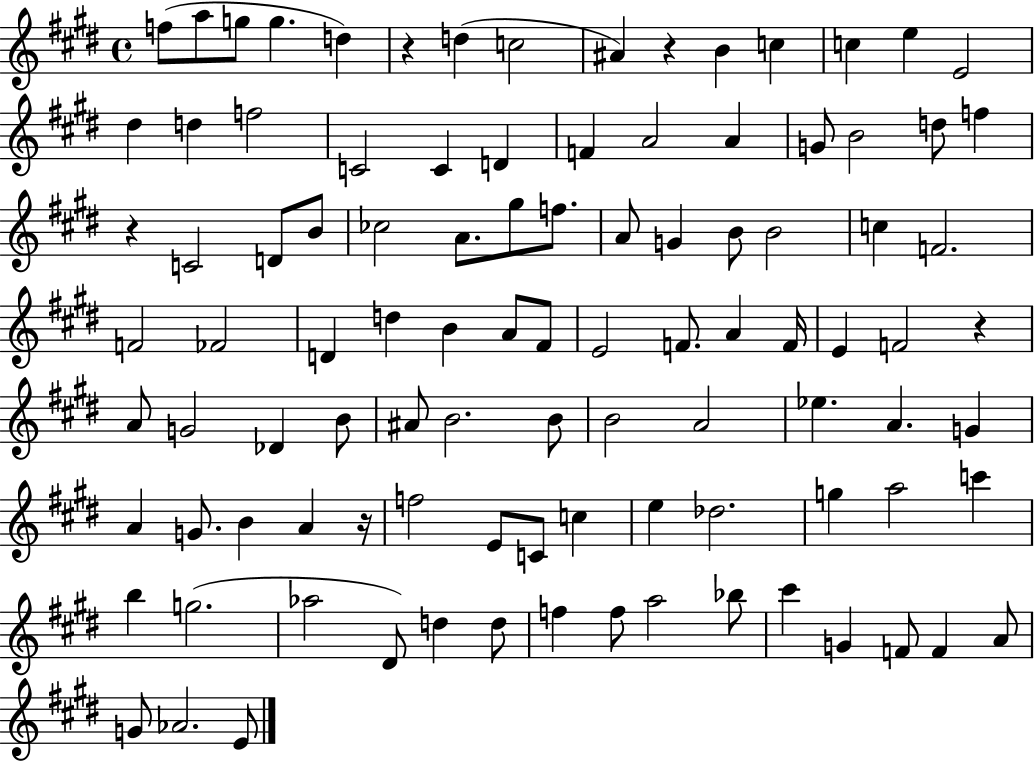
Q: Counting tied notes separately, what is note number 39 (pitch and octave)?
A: F4